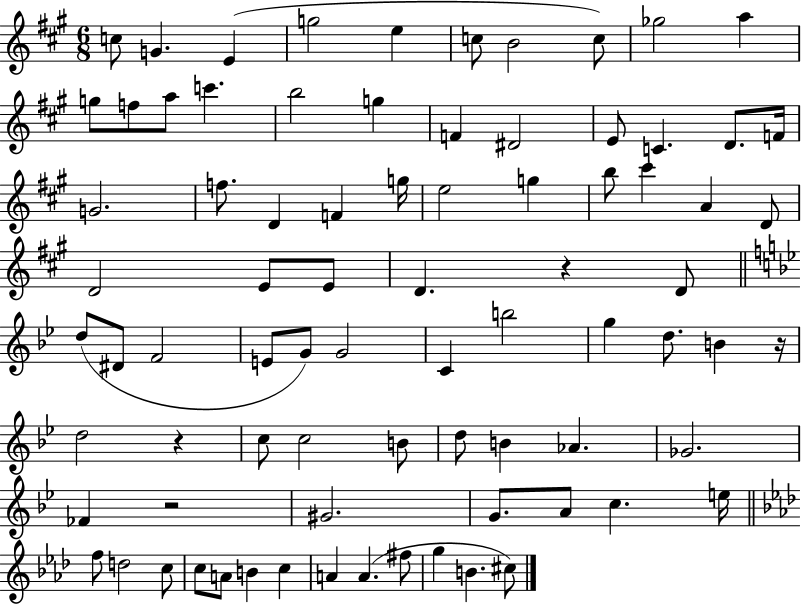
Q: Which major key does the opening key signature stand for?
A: A major